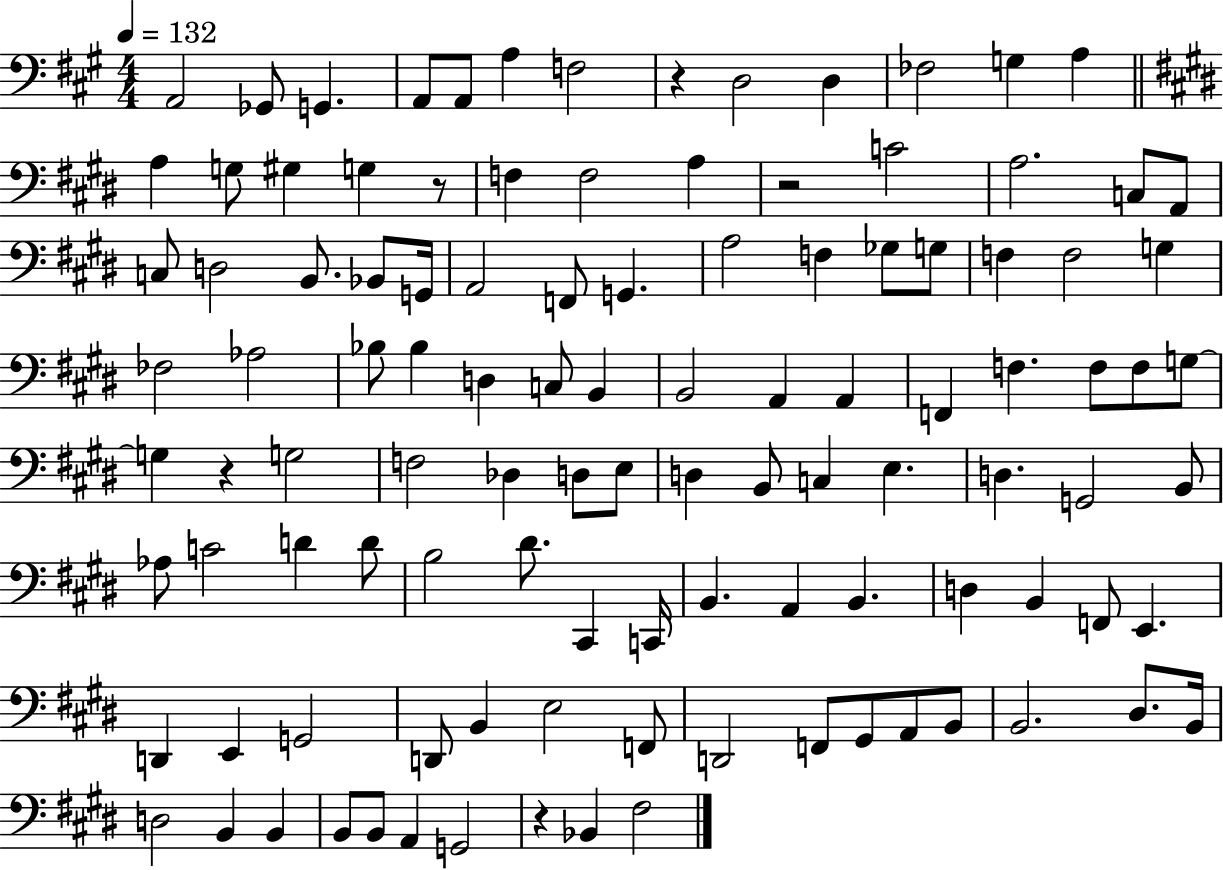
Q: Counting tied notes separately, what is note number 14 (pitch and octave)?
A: G3